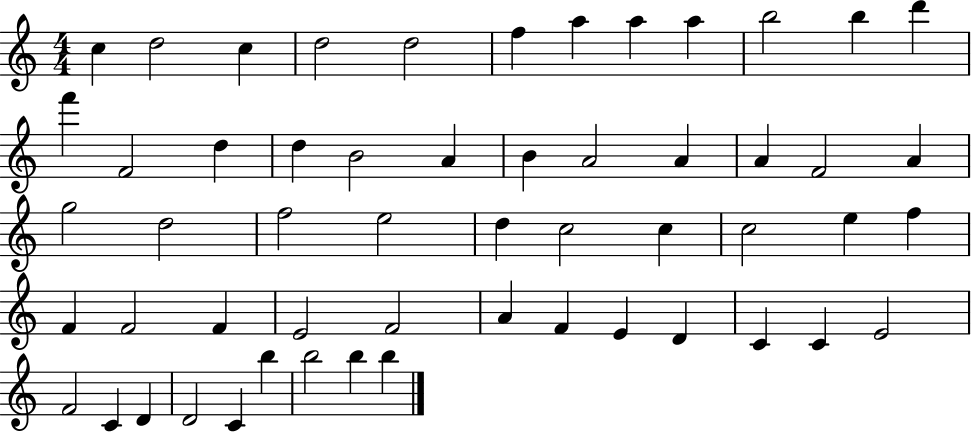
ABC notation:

X:1
T:
M:4/4
L:1/8
K:C
c2 d4 c2 | d4 d4 | f2 a2 a2 a2 | b4 b2 d'2 |
f'2 F4 d2 | d2 B4 A2 | B2 A4 A2 | A2 F4 A2 |
g4 d4 | f4 e4 | d2 c4 c2 | c4 e2 f2 |
F2 F4 F2 | E4 F4 | A2 F2 E2 D2 | C2 C2 E4 |
F4 C2 D2 | D4 C2 b2 | b4 b2 b2 |]